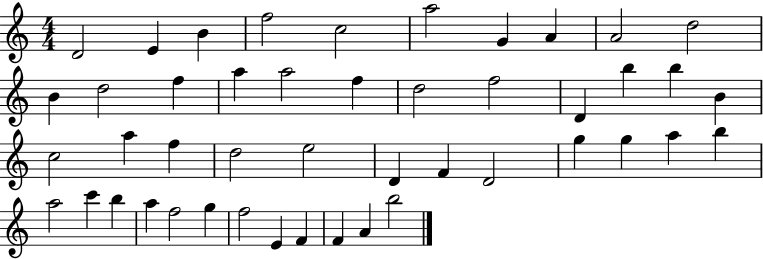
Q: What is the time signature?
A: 4/4